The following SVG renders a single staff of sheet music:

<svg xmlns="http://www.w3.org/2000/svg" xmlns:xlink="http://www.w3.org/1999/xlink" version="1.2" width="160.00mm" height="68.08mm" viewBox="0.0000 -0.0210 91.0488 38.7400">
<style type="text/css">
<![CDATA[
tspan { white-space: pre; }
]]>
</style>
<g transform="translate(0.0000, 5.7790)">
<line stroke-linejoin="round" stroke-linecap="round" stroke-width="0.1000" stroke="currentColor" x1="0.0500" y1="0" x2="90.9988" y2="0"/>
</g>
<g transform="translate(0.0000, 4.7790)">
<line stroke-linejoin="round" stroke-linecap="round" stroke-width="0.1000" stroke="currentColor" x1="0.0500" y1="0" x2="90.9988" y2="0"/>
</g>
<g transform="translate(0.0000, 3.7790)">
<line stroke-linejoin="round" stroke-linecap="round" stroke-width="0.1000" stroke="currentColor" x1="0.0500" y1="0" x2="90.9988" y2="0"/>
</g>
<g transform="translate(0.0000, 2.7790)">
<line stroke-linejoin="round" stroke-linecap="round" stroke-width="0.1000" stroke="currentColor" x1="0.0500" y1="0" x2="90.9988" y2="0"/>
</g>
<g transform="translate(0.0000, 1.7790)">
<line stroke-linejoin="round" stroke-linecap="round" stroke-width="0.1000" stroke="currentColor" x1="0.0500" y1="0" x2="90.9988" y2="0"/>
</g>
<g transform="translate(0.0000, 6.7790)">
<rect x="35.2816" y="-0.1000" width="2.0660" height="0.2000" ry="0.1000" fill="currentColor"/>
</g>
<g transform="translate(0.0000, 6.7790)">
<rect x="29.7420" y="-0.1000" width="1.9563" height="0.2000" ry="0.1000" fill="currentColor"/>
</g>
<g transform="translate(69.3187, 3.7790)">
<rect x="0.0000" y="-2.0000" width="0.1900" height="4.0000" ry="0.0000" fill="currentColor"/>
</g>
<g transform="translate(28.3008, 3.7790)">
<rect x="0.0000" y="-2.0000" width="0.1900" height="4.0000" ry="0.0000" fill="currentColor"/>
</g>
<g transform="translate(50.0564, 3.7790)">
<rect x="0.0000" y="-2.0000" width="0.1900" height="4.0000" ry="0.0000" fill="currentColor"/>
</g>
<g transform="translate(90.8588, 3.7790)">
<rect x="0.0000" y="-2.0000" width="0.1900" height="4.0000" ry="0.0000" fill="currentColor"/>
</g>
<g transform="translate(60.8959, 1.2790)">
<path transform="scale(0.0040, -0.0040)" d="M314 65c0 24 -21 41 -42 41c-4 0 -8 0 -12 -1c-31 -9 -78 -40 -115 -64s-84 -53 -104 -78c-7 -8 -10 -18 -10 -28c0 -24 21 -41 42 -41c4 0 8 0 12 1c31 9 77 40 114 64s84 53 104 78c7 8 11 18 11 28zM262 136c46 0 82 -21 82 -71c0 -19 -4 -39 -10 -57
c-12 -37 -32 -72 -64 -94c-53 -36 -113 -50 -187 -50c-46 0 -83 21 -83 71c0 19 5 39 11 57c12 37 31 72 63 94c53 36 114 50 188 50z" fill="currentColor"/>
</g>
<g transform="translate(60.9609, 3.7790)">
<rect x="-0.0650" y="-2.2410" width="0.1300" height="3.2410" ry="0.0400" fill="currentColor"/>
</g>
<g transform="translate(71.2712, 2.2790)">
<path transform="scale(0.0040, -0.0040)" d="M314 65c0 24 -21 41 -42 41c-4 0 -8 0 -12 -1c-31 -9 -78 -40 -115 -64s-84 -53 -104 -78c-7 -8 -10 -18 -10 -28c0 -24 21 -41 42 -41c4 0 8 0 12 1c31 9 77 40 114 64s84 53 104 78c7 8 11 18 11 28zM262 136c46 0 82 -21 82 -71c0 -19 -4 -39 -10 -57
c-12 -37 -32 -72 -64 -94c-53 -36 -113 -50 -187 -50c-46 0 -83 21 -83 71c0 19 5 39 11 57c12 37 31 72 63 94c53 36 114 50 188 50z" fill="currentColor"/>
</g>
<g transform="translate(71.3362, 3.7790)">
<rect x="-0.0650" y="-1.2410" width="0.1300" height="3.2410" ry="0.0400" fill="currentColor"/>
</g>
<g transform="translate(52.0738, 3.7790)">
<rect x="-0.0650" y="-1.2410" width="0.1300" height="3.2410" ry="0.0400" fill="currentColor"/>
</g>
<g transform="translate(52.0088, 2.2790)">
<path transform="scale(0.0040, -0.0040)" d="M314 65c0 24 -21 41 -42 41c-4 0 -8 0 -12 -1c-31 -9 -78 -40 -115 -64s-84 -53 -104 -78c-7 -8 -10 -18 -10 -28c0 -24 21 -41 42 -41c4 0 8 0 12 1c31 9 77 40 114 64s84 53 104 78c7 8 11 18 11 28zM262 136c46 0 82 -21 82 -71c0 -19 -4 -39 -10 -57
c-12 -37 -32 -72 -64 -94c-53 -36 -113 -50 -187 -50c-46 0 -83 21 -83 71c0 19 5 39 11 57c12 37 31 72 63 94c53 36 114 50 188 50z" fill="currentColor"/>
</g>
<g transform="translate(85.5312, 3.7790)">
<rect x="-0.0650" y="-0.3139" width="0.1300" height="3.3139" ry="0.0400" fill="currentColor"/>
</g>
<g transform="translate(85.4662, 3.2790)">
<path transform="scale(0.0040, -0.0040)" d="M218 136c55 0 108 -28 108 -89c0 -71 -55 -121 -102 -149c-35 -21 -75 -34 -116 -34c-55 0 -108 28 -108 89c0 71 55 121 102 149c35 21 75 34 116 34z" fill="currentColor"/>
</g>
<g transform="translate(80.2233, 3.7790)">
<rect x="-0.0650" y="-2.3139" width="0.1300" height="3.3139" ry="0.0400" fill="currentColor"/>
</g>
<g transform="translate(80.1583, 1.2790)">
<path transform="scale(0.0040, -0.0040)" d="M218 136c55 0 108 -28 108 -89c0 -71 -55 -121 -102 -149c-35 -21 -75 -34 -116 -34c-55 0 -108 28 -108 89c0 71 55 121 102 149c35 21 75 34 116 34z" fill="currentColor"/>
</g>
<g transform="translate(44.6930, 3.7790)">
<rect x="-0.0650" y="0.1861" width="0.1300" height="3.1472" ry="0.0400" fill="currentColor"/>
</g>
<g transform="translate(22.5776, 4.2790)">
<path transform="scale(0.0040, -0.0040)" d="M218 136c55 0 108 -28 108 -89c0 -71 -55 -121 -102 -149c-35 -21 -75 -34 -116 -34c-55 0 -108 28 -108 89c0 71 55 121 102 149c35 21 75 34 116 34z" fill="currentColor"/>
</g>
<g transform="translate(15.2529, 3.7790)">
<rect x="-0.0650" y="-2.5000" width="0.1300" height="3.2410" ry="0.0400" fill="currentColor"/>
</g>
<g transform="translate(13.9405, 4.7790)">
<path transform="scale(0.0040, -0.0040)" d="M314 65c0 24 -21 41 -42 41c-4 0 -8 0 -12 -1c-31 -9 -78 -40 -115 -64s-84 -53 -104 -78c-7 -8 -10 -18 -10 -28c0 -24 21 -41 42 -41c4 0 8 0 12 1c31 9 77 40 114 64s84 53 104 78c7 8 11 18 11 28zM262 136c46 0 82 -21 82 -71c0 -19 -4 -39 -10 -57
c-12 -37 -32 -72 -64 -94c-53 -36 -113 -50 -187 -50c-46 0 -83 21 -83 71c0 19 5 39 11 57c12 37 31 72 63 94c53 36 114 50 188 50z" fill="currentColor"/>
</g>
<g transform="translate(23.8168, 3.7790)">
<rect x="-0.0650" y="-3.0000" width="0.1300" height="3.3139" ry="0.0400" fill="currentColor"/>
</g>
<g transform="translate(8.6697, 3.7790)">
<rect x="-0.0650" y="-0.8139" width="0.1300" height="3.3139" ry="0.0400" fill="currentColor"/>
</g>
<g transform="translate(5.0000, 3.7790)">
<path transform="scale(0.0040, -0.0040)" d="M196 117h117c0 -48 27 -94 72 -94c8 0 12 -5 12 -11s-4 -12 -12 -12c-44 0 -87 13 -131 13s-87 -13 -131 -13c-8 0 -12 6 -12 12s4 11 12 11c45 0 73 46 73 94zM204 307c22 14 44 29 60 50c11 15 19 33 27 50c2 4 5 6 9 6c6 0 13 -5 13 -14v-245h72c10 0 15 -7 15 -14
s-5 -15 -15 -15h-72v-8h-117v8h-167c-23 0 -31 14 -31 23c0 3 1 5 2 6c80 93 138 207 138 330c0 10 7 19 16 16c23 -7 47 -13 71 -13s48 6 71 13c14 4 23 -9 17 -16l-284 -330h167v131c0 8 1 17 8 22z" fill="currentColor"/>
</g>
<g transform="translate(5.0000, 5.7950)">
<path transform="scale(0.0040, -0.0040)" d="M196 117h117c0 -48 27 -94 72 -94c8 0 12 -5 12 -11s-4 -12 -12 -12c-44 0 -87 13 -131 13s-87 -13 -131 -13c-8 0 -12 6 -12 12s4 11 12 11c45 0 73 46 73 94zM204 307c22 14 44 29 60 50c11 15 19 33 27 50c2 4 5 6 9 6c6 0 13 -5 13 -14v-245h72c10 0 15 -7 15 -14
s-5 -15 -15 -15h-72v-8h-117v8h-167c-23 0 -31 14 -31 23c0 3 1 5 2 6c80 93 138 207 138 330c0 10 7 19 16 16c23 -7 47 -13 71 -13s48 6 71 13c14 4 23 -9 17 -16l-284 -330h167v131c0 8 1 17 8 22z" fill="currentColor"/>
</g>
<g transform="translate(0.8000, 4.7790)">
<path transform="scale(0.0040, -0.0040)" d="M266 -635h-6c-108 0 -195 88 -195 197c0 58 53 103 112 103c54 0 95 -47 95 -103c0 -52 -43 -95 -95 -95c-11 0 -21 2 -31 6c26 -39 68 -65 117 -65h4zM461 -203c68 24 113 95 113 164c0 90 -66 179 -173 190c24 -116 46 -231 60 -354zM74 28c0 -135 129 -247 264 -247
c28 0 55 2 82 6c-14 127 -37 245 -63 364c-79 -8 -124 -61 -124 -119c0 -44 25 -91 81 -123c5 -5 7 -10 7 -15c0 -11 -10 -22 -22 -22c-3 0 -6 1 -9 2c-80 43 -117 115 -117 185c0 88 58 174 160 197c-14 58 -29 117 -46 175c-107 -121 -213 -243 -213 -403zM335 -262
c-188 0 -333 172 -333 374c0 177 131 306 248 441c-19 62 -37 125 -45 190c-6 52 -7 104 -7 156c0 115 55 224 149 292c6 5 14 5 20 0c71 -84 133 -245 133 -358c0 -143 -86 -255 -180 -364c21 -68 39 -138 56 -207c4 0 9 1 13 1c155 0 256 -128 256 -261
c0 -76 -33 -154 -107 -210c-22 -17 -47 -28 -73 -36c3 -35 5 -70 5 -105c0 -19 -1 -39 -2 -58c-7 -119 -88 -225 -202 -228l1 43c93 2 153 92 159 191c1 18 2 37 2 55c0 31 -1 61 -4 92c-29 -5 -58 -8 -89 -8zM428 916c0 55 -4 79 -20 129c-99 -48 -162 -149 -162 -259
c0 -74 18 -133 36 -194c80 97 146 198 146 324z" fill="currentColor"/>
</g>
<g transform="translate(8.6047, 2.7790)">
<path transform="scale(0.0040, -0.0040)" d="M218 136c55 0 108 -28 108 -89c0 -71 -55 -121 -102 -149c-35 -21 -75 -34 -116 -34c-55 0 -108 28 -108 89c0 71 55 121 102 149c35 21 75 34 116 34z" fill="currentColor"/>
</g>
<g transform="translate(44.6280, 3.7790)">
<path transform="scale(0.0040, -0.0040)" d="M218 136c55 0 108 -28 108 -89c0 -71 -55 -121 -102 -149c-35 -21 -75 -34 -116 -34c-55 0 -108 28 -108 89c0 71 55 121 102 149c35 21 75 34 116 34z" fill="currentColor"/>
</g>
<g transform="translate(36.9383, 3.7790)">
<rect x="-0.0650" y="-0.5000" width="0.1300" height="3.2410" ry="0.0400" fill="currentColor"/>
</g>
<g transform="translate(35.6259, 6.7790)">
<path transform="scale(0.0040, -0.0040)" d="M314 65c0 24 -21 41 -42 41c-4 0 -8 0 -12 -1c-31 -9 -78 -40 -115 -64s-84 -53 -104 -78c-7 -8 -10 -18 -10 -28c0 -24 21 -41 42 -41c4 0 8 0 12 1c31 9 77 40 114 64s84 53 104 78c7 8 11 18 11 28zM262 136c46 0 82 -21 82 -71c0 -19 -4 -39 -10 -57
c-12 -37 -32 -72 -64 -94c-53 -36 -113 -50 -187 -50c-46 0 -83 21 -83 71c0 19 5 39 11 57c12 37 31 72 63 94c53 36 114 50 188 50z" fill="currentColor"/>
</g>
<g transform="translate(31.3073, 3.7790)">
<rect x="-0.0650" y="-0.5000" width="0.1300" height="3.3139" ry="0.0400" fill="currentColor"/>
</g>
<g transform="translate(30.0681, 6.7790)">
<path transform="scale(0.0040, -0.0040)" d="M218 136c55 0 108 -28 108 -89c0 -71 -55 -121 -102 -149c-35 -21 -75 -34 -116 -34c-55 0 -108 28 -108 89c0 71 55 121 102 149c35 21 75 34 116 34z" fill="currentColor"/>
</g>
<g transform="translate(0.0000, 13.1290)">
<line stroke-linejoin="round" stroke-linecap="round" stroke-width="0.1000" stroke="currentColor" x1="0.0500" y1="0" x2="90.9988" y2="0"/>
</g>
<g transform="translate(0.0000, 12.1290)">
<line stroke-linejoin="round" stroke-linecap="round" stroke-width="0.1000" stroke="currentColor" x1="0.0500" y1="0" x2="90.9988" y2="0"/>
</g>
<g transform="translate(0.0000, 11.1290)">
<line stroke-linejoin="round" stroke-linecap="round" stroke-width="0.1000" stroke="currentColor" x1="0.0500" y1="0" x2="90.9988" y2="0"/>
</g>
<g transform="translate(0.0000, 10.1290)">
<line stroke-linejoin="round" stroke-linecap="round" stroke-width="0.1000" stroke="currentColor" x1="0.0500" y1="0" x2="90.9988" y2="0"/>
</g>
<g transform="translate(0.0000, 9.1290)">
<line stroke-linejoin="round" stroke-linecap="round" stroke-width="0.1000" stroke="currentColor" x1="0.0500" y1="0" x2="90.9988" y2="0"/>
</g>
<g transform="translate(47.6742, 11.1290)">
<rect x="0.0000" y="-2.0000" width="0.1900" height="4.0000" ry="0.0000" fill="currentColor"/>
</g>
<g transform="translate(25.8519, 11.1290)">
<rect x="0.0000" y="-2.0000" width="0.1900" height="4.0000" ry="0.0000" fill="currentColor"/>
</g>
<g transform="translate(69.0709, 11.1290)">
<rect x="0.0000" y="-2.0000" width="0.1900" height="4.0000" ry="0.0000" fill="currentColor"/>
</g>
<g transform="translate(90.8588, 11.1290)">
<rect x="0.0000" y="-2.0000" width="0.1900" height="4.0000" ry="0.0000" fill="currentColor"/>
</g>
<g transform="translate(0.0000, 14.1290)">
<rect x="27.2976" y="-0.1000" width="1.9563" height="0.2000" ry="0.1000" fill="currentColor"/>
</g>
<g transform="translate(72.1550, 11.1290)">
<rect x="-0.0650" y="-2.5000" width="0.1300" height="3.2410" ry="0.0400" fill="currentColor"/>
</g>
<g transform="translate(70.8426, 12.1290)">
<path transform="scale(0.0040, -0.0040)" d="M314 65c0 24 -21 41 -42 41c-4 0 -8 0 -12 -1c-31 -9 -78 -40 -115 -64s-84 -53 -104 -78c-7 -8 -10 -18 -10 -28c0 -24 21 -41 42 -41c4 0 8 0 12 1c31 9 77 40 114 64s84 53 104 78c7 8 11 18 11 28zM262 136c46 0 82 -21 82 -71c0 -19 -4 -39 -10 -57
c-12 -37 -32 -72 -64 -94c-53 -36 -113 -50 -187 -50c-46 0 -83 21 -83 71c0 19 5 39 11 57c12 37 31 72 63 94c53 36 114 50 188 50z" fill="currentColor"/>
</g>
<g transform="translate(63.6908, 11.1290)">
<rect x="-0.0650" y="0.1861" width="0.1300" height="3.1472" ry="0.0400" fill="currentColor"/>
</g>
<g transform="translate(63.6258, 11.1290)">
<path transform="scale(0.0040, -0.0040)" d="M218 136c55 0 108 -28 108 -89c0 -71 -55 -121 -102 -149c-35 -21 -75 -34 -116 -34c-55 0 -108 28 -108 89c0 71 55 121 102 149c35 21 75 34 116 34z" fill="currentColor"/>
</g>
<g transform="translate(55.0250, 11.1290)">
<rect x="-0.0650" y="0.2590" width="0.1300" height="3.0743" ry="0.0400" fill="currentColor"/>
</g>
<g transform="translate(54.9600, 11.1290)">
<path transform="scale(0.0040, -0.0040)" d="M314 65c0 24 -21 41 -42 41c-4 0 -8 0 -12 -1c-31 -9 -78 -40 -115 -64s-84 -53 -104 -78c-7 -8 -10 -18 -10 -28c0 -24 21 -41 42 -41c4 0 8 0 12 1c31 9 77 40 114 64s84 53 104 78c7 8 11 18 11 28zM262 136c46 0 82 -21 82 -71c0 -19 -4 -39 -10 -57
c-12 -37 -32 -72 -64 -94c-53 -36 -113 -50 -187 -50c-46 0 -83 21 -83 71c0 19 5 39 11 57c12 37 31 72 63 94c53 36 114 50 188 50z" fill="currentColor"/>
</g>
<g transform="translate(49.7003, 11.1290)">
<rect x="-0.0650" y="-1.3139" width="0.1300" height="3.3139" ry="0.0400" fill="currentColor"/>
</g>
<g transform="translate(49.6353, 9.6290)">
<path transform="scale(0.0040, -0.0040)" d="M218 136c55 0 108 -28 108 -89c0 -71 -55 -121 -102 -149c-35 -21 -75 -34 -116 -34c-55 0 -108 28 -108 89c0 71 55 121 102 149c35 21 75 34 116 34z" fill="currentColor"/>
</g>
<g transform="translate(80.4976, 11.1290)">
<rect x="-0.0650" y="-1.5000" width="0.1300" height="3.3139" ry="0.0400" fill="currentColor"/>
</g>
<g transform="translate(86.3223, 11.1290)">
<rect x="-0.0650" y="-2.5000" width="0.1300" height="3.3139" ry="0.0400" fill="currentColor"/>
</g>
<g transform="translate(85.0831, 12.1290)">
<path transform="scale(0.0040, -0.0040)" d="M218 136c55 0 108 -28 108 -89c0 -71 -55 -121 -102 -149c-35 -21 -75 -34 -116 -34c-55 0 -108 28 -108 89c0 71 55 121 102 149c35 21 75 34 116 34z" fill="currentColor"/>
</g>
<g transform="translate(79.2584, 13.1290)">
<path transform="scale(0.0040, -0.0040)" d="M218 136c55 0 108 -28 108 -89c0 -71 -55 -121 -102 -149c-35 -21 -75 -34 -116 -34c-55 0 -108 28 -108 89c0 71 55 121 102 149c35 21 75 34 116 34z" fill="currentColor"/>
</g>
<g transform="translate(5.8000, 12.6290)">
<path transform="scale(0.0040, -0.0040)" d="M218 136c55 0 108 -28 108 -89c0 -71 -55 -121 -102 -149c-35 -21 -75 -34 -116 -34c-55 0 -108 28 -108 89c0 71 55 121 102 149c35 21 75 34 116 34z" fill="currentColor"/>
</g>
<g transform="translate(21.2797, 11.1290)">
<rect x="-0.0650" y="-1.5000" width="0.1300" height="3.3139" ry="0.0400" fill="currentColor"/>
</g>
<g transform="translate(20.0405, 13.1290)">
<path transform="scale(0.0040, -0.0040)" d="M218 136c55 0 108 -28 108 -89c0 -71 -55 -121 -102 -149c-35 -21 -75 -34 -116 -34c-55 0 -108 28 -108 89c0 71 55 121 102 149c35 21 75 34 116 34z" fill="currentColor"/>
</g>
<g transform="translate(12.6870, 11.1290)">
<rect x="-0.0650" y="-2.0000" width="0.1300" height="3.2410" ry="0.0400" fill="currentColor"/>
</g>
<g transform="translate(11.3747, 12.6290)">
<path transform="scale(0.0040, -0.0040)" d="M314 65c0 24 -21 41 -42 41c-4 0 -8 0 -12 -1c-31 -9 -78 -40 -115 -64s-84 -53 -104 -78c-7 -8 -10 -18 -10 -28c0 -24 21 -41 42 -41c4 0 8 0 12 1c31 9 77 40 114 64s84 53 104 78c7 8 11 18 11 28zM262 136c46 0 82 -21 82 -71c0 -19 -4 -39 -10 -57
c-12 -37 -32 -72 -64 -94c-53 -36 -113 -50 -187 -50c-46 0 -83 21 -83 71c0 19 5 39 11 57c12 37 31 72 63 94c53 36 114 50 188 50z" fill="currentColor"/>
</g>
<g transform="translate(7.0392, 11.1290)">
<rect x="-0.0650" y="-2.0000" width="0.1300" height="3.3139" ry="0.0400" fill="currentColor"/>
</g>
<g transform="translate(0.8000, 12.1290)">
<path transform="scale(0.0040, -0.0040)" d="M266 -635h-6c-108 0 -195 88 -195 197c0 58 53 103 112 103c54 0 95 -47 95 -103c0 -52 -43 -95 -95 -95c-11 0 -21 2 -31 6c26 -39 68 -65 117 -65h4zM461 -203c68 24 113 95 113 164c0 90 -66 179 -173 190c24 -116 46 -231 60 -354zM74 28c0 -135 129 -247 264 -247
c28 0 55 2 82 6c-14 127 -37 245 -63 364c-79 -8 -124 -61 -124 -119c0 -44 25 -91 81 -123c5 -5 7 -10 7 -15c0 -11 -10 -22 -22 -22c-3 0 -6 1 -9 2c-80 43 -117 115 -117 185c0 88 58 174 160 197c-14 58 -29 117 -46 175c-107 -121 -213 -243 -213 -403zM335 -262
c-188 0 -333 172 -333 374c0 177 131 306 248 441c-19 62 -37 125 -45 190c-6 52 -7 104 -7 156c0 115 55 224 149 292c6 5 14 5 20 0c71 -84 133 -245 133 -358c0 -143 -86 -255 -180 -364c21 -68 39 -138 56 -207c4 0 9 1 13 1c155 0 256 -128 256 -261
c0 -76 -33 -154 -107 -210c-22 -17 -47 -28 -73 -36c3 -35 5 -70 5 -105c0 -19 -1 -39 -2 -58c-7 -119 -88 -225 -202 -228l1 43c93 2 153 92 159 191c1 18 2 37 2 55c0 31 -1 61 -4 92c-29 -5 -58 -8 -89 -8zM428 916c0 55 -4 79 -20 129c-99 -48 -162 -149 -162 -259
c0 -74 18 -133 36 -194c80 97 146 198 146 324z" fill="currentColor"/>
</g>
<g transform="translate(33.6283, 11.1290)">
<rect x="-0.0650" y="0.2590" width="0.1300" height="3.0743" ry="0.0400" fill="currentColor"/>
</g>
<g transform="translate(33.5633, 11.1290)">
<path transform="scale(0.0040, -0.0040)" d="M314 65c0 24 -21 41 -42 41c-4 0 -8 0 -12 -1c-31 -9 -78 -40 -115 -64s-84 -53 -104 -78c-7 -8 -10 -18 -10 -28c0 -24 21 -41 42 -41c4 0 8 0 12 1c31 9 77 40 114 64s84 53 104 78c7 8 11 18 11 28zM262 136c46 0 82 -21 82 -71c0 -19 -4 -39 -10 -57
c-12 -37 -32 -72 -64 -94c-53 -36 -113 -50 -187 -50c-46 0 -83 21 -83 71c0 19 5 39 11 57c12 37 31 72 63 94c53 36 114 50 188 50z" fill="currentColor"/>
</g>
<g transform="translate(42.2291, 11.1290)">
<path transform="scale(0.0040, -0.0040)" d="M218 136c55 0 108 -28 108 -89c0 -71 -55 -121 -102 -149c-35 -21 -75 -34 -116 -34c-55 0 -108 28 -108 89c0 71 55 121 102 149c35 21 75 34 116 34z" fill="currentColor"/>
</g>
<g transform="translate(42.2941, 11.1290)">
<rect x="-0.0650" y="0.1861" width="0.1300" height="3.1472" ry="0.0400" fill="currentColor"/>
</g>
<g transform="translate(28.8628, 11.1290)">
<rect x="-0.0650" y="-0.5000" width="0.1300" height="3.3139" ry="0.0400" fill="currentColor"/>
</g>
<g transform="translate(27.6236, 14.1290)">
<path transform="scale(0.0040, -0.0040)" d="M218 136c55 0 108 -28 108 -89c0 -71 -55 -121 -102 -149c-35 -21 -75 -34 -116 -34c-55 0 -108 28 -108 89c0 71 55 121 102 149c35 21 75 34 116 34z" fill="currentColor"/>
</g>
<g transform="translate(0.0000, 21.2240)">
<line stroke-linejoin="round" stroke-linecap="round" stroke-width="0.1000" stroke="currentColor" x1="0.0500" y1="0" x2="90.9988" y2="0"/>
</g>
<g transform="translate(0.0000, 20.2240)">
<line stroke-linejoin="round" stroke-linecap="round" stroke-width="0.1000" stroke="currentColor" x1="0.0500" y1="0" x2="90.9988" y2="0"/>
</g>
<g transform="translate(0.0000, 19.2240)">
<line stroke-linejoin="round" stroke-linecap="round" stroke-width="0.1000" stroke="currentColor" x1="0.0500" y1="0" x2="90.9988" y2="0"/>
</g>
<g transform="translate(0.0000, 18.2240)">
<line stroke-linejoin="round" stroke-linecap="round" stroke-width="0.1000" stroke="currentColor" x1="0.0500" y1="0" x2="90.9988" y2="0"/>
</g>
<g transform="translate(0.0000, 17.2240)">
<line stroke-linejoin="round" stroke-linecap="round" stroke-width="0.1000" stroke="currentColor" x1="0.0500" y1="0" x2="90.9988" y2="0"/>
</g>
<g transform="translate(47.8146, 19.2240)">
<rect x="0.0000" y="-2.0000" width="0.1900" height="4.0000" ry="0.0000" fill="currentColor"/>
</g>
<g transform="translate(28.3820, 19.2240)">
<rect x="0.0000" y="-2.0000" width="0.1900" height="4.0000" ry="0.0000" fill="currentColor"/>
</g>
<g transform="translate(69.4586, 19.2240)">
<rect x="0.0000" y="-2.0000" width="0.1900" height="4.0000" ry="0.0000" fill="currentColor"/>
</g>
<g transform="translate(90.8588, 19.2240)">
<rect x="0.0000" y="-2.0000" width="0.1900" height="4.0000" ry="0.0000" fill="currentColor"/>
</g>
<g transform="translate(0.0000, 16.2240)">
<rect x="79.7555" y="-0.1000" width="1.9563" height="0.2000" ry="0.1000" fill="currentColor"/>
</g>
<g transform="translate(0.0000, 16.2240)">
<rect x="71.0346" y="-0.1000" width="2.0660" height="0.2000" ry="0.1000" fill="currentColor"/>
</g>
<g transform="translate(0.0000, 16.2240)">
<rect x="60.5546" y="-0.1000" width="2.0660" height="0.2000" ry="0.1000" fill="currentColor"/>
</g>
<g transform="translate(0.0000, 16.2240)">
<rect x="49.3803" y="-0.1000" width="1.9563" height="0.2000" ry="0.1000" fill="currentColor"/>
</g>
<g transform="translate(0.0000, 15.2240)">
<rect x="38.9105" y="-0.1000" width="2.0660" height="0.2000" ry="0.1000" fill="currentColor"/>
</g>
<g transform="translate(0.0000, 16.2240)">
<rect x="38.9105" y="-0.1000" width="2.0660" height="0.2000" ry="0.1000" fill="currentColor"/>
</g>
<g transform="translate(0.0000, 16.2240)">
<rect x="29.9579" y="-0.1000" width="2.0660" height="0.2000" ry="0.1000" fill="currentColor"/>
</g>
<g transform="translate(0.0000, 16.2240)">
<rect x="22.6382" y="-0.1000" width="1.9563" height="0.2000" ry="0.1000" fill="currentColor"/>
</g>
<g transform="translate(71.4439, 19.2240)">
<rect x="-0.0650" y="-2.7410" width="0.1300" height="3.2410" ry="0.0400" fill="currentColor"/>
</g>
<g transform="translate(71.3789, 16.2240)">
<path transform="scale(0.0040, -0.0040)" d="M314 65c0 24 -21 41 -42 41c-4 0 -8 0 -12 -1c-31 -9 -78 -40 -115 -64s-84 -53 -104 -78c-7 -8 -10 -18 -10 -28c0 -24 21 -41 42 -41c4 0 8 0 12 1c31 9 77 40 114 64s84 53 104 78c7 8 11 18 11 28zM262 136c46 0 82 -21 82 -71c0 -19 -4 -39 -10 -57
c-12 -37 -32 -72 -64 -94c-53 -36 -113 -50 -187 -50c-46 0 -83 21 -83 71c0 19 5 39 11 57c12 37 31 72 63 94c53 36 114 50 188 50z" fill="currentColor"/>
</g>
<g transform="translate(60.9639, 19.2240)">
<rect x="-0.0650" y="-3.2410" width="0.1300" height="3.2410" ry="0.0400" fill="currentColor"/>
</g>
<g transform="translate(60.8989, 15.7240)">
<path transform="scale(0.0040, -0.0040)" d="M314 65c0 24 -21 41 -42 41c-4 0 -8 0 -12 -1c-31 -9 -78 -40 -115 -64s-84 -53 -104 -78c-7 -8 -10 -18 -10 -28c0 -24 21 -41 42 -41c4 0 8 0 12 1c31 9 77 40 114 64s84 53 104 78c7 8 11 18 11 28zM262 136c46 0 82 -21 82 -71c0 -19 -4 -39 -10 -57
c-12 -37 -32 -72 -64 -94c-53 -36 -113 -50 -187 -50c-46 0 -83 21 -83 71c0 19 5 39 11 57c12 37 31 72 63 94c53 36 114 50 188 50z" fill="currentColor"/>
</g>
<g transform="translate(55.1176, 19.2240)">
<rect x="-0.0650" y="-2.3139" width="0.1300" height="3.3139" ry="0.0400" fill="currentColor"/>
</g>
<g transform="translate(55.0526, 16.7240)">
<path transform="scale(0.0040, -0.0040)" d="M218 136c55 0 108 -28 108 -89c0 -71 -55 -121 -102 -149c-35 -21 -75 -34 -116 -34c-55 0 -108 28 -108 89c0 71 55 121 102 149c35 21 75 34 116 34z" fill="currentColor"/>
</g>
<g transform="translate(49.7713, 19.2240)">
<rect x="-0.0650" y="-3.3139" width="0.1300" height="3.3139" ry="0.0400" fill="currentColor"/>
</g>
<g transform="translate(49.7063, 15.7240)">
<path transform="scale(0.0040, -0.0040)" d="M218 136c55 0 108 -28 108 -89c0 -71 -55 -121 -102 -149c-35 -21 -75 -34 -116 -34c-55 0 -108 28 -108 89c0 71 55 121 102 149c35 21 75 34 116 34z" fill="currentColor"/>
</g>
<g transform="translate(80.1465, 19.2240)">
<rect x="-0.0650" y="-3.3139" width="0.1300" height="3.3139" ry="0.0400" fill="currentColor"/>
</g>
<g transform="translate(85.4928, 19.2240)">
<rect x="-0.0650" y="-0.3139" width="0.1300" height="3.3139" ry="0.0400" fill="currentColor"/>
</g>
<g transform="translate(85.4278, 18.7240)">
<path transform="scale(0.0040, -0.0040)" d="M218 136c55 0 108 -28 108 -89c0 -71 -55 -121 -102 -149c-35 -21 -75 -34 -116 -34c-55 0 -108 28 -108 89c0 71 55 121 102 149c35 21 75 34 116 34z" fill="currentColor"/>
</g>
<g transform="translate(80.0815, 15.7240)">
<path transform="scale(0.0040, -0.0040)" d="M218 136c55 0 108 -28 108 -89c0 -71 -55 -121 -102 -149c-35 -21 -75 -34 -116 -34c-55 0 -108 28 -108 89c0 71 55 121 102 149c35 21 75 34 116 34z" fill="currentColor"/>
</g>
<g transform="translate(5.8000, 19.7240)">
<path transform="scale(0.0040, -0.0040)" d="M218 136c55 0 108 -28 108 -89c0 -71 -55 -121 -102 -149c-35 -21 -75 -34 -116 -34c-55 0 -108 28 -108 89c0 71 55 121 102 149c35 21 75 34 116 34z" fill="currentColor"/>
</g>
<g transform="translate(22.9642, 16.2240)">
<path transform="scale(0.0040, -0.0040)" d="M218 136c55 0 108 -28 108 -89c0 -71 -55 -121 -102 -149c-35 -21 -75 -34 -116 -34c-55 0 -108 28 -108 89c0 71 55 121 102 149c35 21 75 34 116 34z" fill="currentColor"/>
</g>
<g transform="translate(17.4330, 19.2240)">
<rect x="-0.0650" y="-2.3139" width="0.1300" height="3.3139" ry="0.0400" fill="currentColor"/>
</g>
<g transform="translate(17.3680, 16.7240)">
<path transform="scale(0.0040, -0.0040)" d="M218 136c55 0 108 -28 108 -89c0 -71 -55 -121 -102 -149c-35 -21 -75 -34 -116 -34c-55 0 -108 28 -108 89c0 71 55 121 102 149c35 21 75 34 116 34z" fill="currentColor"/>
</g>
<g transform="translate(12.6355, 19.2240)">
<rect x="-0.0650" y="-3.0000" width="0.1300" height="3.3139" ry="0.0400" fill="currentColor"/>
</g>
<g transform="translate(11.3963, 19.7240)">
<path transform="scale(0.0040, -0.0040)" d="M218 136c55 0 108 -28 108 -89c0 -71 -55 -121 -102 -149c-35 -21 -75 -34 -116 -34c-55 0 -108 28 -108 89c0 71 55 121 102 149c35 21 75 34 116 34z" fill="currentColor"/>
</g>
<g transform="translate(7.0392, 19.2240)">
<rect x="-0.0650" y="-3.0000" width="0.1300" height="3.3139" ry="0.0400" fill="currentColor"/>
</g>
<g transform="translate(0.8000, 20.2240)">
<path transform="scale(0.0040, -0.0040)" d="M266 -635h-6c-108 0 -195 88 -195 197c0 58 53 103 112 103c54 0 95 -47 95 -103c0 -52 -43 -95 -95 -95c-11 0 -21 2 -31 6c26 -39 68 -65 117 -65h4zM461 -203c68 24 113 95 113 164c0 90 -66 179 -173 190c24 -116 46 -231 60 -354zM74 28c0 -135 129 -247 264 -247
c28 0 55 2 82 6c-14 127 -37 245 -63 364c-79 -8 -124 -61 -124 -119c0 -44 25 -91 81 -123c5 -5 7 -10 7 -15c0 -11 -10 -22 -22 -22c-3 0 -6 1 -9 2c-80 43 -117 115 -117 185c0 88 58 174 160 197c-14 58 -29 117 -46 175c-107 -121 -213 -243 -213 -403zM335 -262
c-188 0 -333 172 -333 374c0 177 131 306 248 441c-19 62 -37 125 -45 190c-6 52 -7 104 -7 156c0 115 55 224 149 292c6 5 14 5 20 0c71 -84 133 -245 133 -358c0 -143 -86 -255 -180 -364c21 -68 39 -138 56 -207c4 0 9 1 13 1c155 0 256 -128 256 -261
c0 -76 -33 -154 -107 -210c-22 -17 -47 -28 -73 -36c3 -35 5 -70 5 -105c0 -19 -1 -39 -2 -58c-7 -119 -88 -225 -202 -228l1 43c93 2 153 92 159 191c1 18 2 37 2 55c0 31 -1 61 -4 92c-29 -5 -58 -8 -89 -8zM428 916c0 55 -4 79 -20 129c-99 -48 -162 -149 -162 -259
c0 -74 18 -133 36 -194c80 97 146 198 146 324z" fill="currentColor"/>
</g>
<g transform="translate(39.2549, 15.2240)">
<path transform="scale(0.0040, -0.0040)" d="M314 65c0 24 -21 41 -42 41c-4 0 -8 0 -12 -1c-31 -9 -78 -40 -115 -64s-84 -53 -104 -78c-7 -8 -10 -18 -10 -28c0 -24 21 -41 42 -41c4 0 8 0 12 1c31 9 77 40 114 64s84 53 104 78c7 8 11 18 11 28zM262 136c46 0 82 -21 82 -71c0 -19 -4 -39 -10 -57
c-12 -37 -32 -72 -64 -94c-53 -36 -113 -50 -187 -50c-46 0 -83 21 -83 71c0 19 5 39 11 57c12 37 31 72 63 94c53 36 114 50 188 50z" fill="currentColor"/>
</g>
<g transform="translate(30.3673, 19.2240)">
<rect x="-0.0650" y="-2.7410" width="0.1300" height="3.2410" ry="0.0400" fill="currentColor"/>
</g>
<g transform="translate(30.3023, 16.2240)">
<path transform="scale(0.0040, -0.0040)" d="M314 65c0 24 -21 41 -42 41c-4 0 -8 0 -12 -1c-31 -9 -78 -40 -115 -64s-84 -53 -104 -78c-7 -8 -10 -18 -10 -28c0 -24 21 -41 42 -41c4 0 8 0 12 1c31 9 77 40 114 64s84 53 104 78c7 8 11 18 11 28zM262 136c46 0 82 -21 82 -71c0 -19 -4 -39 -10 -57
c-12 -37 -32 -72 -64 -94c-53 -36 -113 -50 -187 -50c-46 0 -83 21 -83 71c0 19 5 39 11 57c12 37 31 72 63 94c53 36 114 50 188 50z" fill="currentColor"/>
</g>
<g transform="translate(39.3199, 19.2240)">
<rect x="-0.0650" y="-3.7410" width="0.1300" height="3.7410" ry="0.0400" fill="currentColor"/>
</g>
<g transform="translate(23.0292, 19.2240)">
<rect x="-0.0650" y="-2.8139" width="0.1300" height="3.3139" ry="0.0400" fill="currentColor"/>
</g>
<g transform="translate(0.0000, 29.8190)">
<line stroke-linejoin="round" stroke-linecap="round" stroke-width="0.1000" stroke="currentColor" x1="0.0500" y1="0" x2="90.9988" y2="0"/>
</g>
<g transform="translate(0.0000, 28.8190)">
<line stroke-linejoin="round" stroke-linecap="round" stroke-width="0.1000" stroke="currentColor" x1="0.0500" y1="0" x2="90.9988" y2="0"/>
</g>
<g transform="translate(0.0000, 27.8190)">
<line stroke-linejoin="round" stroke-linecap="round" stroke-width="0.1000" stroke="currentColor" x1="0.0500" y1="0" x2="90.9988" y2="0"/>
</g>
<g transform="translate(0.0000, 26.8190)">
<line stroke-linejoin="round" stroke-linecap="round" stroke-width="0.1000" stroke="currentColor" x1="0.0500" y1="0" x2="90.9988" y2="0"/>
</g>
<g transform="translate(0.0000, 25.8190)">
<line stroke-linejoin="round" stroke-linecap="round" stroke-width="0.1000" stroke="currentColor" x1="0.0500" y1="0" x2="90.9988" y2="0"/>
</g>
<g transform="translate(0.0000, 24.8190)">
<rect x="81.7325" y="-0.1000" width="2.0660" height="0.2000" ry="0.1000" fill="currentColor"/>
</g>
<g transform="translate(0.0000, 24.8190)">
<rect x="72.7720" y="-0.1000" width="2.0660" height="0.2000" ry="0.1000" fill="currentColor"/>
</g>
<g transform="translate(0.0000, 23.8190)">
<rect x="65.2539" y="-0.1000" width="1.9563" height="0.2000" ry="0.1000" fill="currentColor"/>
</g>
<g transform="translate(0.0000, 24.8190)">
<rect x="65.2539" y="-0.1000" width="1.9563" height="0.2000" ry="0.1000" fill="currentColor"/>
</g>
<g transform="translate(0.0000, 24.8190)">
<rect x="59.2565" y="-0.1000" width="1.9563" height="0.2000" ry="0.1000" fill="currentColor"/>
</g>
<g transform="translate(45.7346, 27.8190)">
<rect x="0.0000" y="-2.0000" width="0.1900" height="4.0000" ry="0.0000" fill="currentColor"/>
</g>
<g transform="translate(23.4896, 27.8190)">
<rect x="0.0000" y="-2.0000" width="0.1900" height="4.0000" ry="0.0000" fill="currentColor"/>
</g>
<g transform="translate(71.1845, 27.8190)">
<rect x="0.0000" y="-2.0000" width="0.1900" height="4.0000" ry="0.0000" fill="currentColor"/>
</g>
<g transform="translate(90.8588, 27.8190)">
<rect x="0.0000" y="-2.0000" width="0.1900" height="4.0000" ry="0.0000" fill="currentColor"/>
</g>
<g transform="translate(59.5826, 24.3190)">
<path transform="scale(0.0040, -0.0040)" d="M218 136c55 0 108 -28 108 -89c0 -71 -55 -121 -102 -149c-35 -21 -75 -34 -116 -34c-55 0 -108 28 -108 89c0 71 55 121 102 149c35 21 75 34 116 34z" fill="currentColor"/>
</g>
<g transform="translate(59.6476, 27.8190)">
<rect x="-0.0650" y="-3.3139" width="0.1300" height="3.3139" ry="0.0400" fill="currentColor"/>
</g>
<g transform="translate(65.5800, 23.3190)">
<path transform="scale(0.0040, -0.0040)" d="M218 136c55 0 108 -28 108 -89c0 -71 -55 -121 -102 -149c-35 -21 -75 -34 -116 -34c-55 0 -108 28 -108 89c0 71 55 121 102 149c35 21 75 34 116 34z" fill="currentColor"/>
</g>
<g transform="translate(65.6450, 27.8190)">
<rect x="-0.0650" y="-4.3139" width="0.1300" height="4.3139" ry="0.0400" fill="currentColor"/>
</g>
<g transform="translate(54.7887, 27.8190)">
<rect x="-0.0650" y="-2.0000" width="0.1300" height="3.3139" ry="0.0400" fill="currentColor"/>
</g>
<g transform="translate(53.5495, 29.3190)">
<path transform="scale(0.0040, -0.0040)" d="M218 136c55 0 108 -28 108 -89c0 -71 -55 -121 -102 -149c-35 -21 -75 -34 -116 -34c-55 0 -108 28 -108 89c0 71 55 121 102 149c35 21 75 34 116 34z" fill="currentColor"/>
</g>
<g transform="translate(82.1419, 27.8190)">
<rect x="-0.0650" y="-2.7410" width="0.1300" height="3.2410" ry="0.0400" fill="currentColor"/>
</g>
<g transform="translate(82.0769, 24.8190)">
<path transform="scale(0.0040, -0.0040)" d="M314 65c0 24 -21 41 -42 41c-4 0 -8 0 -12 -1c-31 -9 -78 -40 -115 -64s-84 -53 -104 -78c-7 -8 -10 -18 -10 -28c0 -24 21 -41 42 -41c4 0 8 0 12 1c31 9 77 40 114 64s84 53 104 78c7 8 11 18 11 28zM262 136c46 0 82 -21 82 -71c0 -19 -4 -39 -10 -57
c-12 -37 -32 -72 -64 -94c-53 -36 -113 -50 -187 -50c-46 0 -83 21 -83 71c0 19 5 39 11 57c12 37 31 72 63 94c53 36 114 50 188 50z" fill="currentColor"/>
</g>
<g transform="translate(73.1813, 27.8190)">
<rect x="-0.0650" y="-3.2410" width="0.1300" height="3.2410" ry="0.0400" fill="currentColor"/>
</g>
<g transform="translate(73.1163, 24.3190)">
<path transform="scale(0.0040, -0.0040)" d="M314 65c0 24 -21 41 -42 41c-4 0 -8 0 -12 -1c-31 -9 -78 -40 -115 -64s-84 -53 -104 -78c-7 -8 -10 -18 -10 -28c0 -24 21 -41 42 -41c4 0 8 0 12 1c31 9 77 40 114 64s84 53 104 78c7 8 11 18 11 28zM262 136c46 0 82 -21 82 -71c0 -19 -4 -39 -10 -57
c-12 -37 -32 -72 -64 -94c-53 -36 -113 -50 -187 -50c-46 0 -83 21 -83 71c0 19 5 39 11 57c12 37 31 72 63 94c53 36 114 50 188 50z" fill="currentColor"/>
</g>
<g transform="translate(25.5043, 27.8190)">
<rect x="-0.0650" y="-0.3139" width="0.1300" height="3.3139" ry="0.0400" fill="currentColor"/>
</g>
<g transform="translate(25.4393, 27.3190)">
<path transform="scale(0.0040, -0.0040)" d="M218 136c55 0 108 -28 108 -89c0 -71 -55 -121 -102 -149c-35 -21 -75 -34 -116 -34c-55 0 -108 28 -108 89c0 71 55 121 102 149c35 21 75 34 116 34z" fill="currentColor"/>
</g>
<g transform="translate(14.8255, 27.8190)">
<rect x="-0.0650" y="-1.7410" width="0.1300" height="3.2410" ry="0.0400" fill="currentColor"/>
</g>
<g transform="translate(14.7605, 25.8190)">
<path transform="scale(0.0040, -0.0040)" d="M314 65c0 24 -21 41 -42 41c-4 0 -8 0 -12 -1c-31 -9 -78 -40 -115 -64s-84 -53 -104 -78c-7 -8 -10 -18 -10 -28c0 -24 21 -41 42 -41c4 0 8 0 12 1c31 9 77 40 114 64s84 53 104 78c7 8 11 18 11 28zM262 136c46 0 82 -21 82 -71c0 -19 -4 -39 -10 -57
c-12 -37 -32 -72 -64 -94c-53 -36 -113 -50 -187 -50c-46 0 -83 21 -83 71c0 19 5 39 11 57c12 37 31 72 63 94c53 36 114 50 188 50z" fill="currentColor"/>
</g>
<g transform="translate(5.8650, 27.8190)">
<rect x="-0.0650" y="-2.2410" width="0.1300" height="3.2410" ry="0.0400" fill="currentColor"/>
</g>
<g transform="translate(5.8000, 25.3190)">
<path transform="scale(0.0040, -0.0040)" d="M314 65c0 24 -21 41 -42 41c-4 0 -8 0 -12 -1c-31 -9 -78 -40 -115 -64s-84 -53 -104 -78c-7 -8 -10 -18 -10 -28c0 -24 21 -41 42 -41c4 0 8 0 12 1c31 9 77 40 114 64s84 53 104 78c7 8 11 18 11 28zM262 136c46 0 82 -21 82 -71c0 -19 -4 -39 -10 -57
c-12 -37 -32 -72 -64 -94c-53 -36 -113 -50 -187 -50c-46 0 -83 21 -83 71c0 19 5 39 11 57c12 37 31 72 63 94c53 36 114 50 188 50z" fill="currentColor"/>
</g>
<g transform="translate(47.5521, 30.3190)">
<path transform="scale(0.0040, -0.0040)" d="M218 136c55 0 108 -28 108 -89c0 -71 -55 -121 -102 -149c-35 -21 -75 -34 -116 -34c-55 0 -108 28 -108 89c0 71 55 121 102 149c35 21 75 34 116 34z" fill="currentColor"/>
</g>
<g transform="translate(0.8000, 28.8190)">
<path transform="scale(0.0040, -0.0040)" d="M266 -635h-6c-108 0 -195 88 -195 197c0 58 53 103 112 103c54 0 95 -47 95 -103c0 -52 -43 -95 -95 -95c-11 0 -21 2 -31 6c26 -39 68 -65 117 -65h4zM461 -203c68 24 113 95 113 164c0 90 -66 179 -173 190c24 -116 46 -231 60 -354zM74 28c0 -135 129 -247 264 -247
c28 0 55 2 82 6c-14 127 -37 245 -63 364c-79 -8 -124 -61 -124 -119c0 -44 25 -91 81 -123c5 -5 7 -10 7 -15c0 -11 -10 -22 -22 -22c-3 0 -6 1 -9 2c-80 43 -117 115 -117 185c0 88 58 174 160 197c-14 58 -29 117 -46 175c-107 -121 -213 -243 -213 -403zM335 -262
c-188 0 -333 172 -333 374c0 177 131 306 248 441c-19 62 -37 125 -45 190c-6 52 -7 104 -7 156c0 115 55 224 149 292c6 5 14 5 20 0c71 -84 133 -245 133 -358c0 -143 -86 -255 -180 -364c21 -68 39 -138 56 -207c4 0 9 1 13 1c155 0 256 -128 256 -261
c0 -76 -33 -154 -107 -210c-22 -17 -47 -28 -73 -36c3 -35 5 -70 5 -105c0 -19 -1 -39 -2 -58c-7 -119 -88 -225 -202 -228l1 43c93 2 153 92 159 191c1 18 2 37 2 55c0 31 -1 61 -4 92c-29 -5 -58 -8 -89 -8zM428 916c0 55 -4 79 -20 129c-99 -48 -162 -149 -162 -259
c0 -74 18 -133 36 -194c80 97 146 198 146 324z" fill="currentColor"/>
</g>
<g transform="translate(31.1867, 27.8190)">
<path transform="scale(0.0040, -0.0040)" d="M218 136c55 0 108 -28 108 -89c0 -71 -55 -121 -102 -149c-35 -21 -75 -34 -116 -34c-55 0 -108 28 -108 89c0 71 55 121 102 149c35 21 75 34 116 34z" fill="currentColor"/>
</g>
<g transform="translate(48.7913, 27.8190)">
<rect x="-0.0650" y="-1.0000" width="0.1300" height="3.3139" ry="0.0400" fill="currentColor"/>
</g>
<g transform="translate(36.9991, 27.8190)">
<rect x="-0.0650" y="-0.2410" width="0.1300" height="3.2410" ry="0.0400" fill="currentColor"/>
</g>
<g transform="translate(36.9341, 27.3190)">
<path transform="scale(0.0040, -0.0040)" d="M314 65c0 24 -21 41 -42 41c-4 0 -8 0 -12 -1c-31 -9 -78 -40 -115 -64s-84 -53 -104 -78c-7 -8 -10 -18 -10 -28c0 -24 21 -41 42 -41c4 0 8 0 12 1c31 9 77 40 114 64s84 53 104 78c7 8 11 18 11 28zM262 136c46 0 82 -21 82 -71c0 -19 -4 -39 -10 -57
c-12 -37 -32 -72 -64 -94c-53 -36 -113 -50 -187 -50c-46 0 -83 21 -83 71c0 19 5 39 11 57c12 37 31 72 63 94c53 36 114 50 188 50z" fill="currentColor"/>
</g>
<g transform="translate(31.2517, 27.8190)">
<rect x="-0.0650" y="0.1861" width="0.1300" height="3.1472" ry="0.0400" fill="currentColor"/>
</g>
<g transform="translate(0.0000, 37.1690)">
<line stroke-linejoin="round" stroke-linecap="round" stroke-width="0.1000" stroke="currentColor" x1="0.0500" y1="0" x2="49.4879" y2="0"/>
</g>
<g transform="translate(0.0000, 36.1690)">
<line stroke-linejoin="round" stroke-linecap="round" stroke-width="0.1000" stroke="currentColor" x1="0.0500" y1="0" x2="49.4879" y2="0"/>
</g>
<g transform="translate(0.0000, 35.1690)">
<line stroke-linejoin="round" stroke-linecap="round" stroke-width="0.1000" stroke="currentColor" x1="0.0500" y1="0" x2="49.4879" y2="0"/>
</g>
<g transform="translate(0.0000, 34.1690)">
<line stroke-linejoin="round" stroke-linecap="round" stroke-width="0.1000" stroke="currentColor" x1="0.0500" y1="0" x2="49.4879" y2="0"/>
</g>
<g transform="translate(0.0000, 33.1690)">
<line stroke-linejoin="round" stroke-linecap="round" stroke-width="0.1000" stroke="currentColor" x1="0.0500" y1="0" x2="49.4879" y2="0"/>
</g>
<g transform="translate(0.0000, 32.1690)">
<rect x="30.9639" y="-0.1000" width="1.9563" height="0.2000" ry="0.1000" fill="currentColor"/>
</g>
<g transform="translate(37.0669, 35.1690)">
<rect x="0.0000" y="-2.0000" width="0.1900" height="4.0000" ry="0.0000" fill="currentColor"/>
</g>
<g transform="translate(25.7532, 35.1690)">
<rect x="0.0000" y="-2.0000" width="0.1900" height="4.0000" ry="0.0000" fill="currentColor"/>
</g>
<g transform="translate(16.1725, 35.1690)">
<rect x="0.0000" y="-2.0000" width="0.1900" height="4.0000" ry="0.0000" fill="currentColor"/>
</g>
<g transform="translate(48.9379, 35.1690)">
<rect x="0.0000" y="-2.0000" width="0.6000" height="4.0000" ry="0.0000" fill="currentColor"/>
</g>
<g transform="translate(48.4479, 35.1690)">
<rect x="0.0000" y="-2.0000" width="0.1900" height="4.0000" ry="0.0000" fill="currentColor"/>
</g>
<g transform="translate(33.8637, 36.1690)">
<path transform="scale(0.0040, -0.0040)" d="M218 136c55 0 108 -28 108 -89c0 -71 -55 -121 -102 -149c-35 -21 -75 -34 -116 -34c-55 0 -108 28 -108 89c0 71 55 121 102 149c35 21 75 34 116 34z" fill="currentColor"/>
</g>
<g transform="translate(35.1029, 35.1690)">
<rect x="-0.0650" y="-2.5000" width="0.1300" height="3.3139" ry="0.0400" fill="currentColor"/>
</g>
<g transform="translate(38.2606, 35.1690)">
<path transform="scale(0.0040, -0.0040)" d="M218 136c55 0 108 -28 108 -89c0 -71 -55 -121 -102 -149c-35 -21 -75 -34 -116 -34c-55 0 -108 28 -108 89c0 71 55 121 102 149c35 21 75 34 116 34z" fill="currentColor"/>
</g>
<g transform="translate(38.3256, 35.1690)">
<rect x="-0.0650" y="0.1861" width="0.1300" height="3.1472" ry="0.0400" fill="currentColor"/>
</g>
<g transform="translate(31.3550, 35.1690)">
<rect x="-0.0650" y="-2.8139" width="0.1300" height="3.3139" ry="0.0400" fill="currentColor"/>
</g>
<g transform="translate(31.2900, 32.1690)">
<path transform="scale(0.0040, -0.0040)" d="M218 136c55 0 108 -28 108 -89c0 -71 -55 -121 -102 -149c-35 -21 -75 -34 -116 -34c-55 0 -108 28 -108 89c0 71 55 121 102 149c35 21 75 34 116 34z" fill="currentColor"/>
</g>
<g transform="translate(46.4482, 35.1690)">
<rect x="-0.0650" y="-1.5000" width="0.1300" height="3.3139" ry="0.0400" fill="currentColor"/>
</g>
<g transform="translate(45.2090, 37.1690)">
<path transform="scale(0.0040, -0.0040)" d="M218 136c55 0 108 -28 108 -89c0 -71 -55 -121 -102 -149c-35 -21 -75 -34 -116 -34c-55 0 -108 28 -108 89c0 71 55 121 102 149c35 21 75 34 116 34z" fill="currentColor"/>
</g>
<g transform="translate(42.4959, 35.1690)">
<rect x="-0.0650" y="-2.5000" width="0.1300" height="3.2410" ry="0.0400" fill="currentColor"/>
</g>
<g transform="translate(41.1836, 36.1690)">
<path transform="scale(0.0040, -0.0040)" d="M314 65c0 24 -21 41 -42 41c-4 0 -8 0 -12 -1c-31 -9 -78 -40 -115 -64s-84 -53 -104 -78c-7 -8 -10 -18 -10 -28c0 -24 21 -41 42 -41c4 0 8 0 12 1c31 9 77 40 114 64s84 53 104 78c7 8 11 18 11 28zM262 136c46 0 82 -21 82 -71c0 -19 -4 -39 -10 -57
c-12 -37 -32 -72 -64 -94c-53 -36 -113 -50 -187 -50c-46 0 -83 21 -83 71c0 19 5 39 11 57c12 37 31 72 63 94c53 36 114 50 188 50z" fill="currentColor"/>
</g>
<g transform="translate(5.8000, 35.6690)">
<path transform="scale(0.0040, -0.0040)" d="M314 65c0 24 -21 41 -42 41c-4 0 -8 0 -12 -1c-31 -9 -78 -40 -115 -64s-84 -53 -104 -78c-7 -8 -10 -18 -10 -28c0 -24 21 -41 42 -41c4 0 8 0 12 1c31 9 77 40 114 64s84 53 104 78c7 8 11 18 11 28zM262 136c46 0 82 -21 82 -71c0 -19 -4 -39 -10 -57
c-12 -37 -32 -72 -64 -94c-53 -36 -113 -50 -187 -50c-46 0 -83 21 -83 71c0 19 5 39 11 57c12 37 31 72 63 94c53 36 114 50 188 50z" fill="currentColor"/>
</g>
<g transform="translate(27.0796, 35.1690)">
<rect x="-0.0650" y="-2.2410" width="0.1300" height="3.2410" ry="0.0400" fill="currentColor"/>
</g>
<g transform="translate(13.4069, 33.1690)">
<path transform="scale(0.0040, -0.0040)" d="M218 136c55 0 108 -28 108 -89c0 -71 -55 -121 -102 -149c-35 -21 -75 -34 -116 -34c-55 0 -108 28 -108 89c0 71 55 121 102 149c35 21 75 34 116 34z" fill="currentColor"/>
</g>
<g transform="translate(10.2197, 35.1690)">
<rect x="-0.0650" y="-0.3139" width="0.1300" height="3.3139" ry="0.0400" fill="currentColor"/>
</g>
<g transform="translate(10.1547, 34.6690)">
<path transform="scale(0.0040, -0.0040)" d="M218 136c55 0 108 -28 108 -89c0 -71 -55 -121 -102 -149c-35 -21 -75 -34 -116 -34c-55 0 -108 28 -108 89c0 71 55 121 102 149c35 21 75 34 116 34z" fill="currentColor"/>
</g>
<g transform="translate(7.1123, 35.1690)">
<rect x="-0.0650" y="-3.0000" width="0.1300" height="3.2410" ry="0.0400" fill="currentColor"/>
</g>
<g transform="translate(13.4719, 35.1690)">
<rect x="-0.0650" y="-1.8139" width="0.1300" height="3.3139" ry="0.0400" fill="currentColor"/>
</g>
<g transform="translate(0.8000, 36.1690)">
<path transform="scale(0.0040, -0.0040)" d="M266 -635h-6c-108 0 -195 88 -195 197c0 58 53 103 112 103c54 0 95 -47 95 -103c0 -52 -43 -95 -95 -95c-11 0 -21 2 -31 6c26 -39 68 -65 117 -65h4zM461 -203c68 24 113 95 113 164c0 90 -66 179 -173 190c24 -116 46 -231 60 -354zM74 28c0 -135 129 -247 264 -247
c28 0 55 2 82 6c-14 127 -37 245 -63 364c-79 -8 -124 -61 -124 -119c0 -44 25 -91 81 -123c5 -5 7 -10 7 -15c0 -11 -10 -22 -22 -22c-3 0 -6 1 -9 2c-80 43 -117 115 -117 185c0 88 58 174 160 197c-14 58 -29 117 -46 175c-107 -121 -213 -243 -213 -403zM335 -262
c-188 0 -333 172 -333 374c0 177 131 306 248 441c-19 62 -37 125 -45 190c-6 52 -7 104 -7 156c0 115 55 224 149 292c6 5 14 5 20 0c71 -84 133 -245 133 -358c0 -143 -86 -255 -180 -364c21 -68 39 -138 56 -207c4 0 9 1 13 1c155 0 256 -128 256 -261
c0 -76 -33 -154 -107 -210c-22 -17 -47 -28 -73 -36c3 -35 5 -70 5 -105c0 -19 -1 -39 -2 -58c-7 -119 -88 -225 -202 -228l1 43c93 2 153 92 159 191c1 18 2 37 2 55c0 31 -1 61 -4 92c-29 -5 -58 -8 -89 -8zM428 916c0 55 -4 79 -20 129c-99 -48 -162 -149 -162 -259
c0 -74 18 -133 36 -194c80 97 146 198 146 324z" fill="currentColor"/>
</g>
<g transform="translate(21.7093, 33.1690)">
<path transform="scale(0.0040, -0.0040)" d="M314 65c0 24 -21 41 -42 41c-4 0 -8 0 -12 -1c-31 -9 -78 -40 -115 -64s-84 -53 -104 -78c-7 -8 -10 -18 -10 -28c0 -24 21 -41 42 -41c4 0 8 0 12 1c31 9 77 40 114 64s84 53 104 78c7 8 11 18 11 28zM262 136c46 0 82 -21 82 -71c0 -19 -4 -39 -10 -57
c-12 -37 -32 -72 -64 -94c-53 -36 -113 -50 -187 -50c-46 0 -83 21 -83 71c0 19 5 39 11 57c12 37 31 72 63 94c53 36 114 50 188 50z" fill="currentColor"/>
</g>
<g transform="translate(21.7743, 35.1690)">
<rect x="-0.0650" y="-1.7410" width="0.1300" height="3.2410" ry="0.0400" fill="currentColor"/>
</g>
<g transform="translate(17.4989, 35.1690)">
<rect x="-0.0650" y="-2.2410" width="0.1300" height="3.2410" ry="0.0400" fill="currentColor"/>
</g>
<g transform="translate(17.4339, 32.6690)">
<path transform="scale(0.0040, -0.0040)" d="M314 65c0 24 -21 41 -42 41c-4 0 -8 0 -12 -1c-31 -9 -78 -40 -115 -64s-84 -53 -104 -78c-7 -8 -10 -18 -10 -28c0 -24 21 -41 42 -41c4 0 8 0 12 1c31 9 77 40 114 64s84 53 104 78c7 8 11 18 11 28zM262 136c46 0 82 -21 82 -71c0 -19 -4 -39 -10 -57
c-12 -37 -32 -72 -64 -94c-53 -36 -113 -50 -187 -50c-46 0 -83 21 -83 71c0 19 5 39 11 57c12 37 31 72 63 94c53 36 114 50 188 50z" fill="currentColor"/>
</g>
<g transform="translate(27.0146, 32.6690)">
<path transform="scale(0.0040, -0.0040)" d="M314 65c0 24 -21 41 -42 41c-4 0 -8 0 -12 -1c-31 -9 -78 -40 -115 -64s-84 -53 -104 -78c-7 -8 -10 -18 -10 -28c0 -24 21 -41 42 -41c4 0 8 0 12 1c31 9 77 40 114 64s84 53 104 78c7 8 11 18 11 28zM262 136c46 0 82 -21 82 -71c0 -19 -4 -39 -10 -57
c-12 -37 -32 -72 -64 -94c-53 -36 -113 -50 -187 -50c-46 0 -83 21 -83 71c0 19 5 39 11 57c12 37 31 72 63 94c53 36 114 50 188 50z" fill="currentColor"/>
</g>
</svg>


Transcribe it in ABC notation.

X:1
T:
M:4/4
L:1/8
K:C
d2 G4 A2 | C2 C4 B2 | e4 g4 | e4 g2 c2 |
F2 F4 E2 | C2 B4 B2 | e2 B4 B2 | G4 E2 G2 |
A2 A2 g2 a2 | a4 c'4 | b2 g2 b4 | a4 b2 c2 |
g4 f4 | c2 B2 c4 | D2 F2 b2 d'2 | b4 a4 |
A4 c2 f2 | g4 f4 | g4 a2 G2 | B2 G4 E2 |]